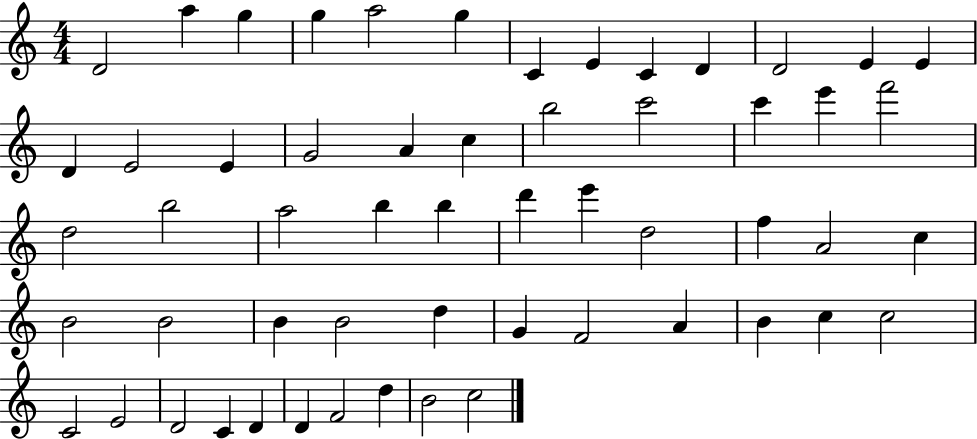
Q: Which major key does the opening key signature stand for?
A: C major